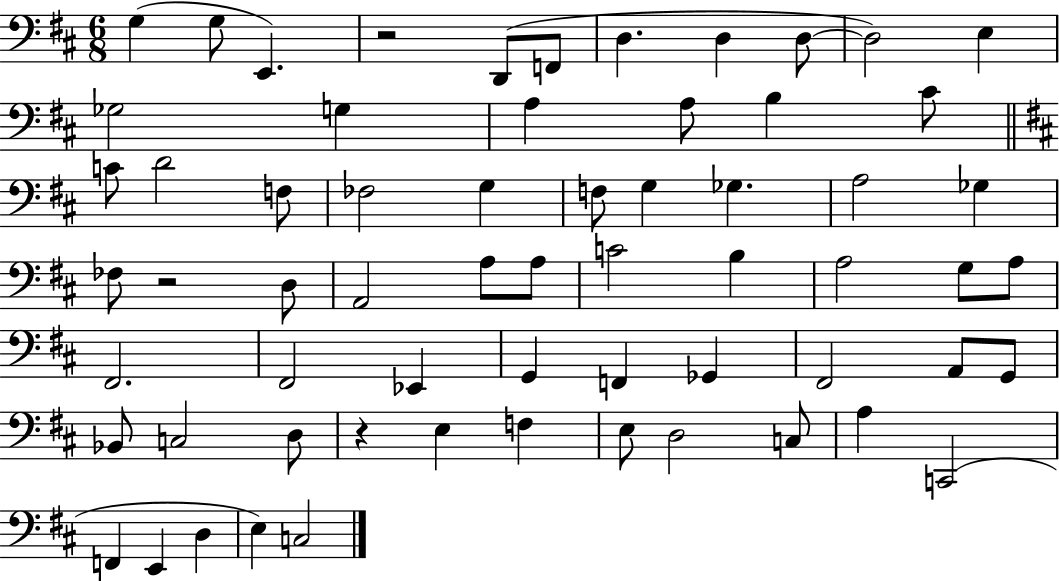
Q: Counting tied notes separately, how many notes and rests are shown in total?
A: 63